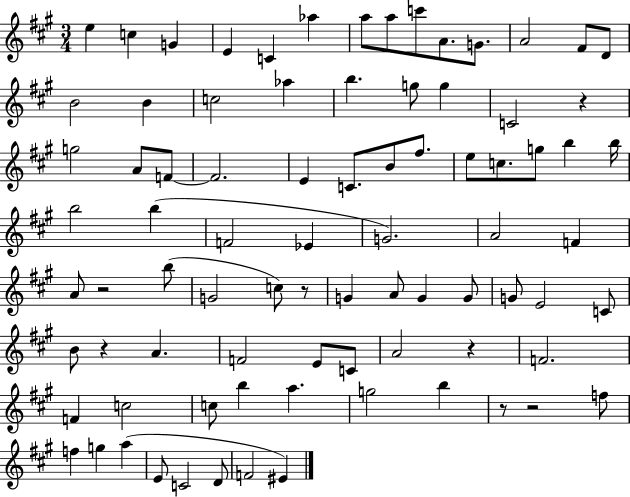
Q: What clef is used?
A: treble